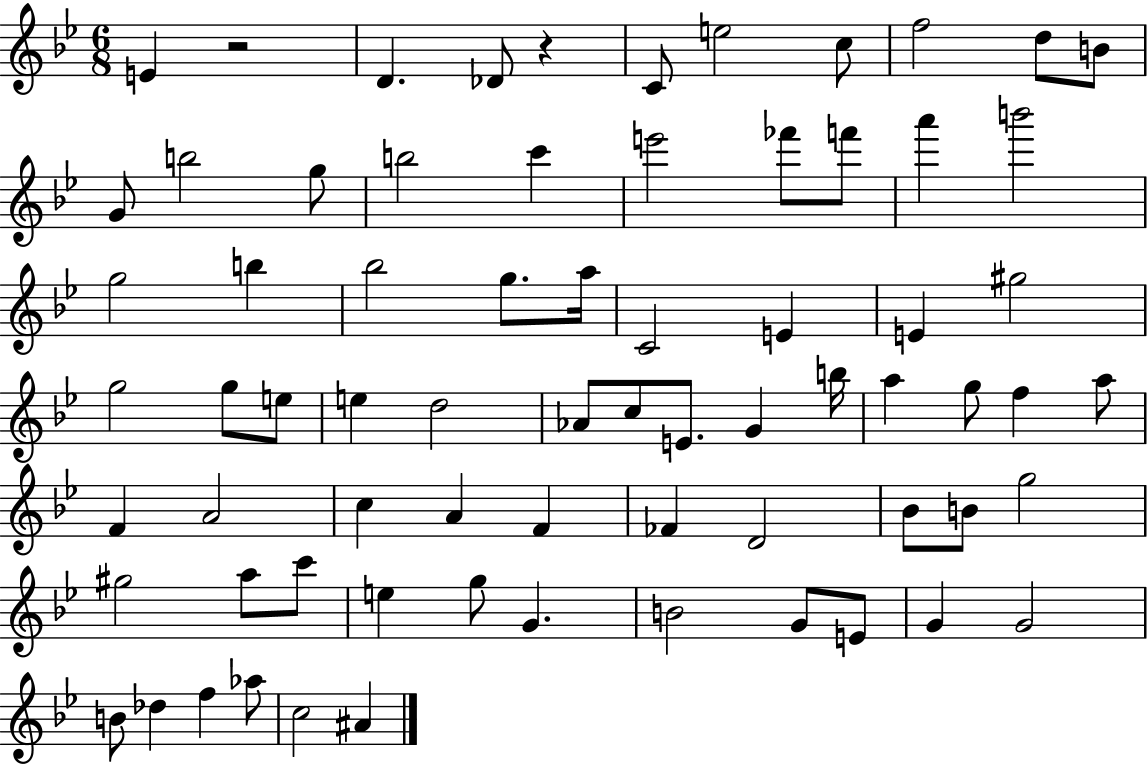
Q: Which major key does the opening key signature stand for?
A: Bb major